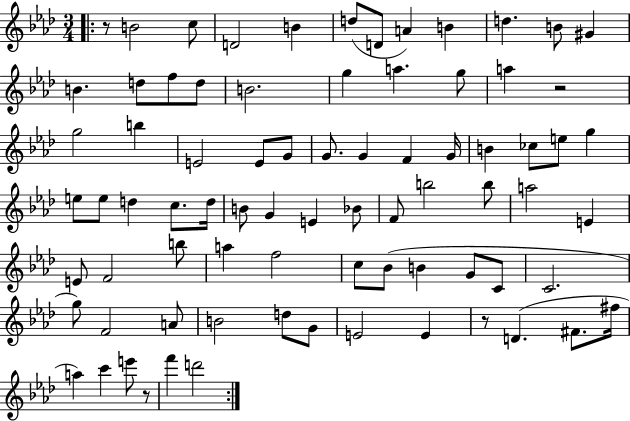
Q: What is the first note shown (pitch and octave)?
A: B4